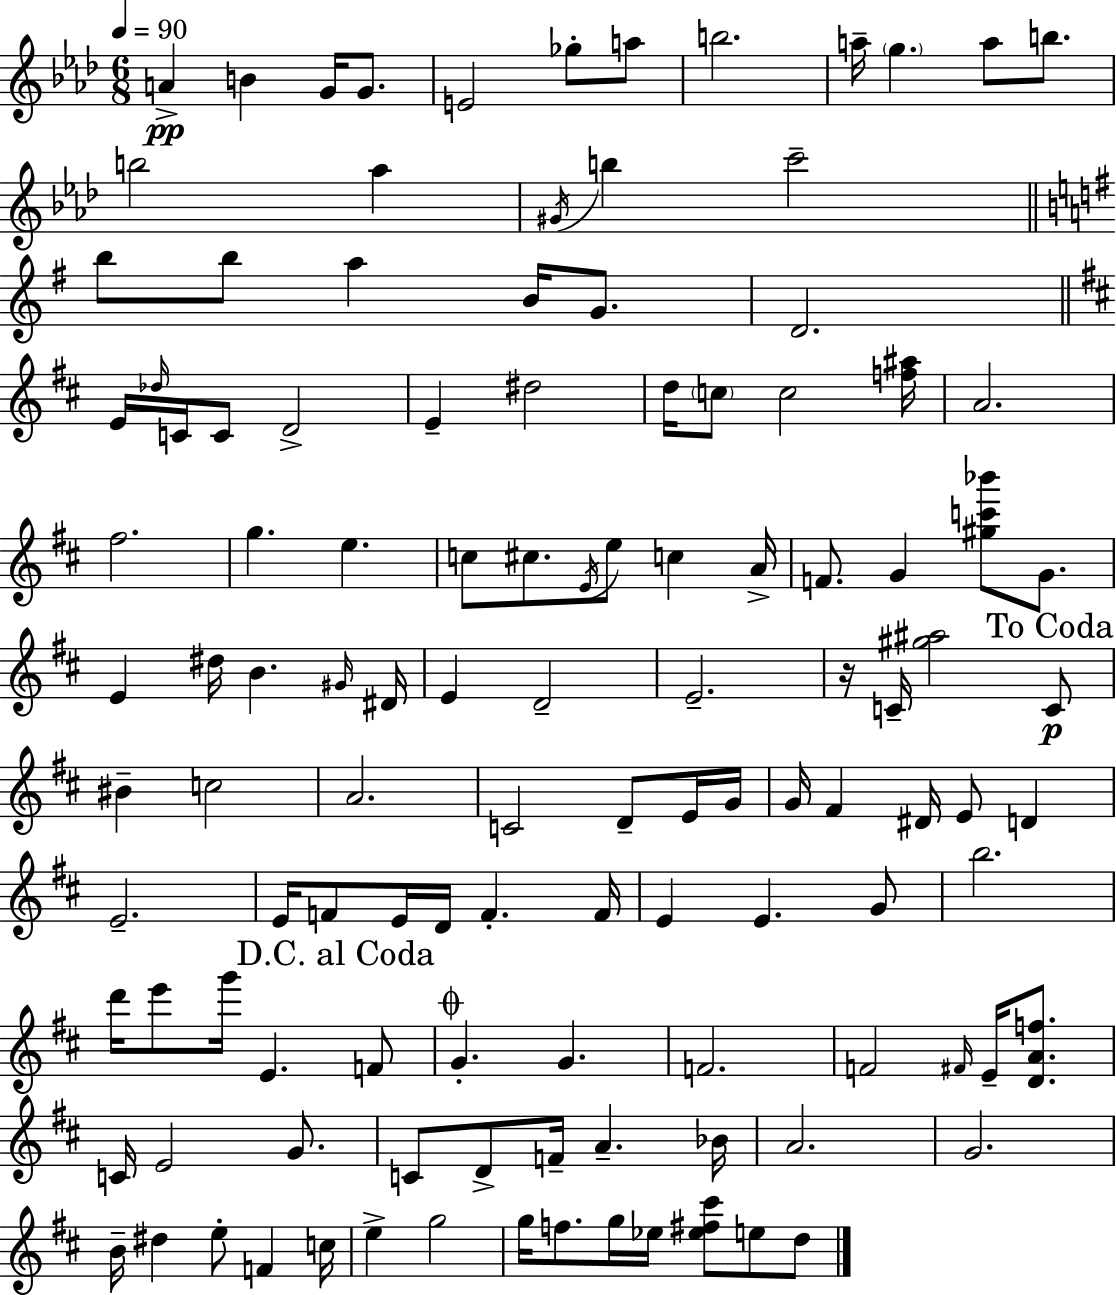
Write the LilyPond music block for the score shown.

{
  \clef treble
  \numericTimeSignature
  \time 6/8
  \key f \minor
  \tempo 4 = 90
  a'4->\pp b'4 g'16 g'8. | e'2 ges''8-. a''8 | b''2. | a''16-- \parenthesize g''4. a''8 b''8. | \break b''2 aes''4 | \acciaccatura { gis'16 } b''4 c'''2-- | \bar "||" \break \key e \minor b''8 b''8 a''4 b'16 g'8. | d'2. | \bar "||" \break \key b \minor e'16 \grace { des''16 } c'16 c'8 d'2-> | e'4-- dis''2 | d''16 \parenthesize c''8 c''2 <f'' ais''>16 | a'2. | \break fis''2. | g''4. e''4. | c''8 cis''8. \acciaccatura { e'16 } e''8 c''4 a'16-> | f'8. g'4 <gis'' c''' bes'''>8 g'8. | \break e'4 dis''16 b'4. \grace { gis'16 } dis'16 | e'4 d'2-- | e'2.-- | r16 c'16-- <gis'' ais''>2 c'8\p | \break \once \override Score.RehearsalMark.break-visibility = #begin-of-line-invisible \once \override Score.RehearsalMark.self-alignment-X = #RIGHT \mark "To Coda" bis'4-- c''2 | a'2. | c'2 d'8-- e'16 g'16 | g'16 fis'4 dis'16 e'8 d'4 | \break e'2.-- | e'16 f'8 e'16 d'16 f'4.-. f'16 | e'4 e'4. g'8 | b''2. | \break d'''16 e'''8 g'''16 e'4. f'8 | \once \override Score.RehearsalMark.break-visibility = #begin-of-line-invisible \once \override Score.RehearsalMark.self-alignment-X = #RIGHT \mark "D.C. al Coda" <>^\markup { \musicglyph "scripts.coda" } g'4.-. g'4. | f'2. | f'2 \grace { fis'16 } e'16-- <d' a' f''>8. | \break c'16 e'2 g'8. | c'8 d'8-> f'16-- a'4.-- bes'16 | a'2. | g'2. | \break b'16-- dis''4 e''8-. f'4 c''16 | e''4-> g''2 | g''16 f''8. g''16 ees''16 <ees'' fis'' cis'''>8 e''8 d''8 | \bar "|."
}